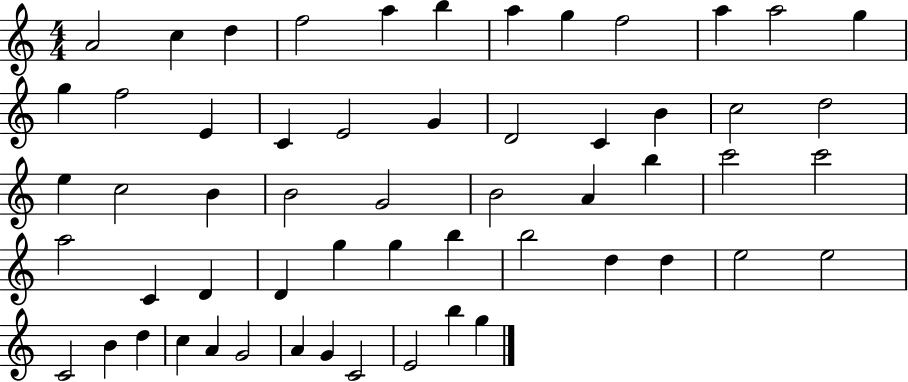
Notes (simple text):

A4/h C5/q D5/q F5/h A5/q B5/q A5/q G5/q F5/h A5/q A5/h G5/q G5/q F5/h E4/q C4/q E4/h G4/q D4/h C4/q B4/q C5/h D5/h E5/q C5/h B4/q B4/h G4/h B4/h A4/q B5/q C6/h C6/h A5/h C4/q D4/q D4/q G5/q G5/q B5/q B5/h D5/q D5/q E5/h E5/h C4/h B4/q D5/q C5/q A4/q G4/h A4/q G4/q C4/h E4/h B5/q G5/q